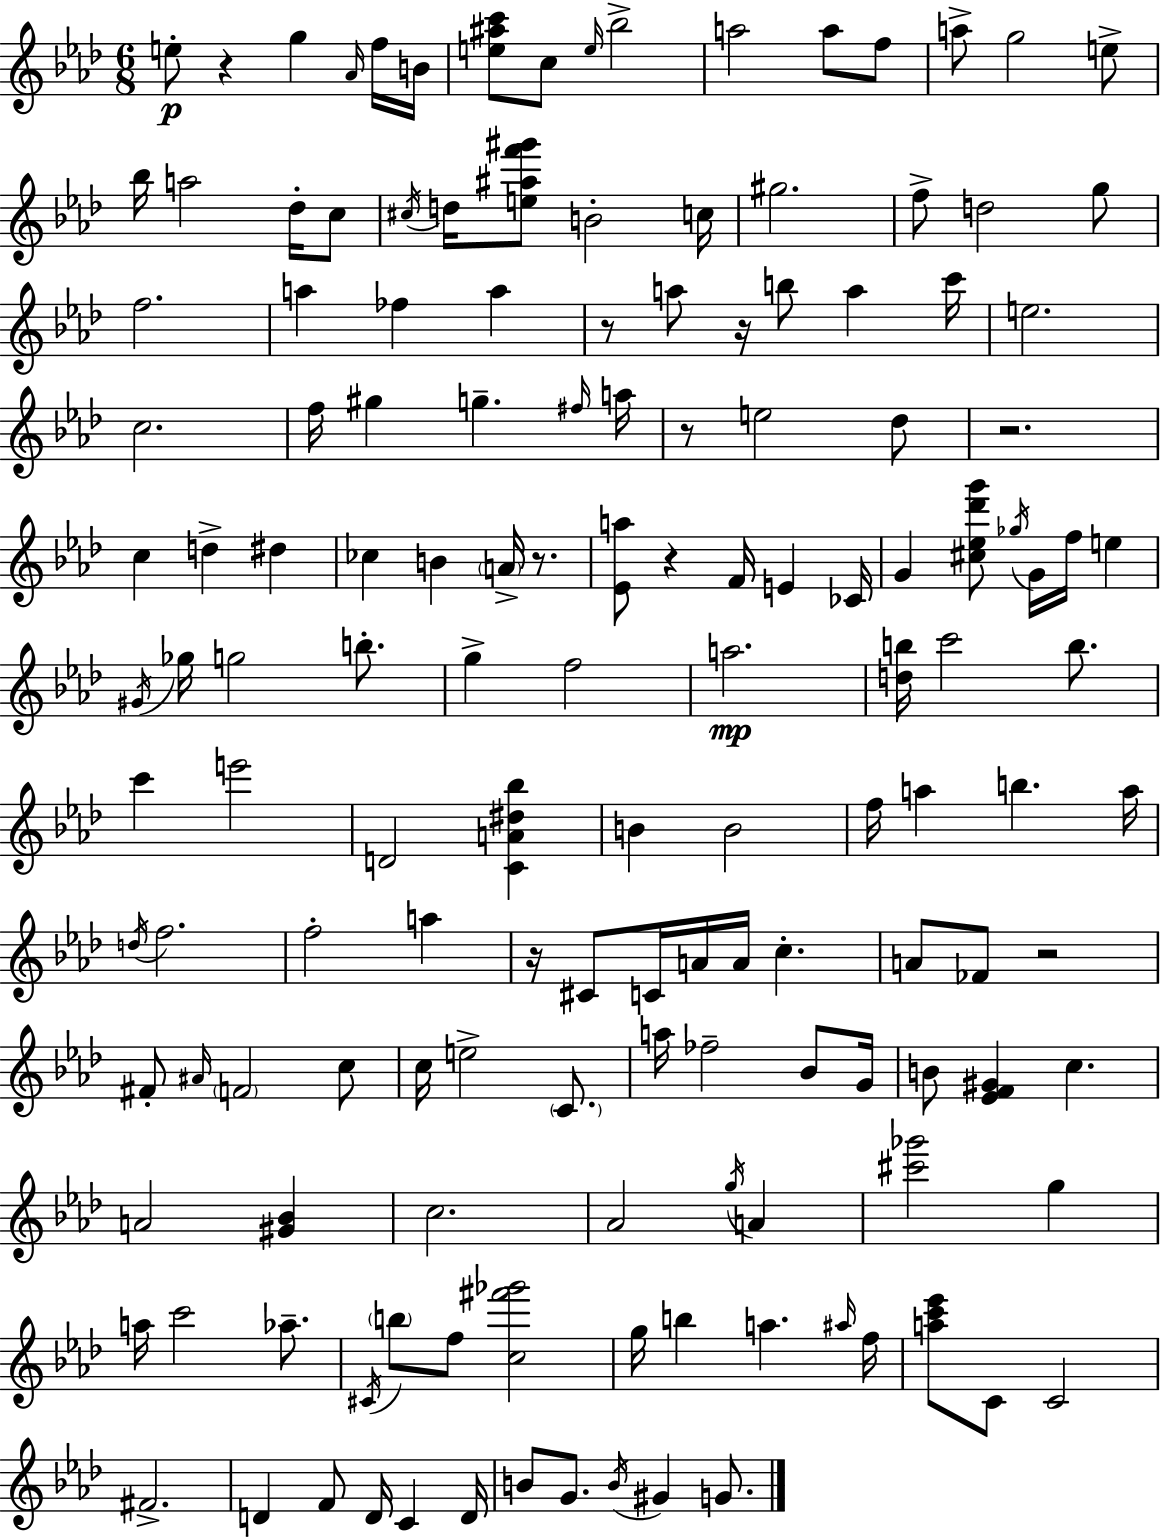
{
  \clef treble
  \numericTimeSignature
  \time 6/8
  \key f \minor
  e''8-.\p r4 g''4 \grace { aes'16 } f''16 b'16 | <e'' ais'' c'''>8 c''8 \grace { e''16 } bes''2-> | a''2 a''8 f''8 | a''8-> g''2 e''8-> | \break bes''16 a''2 des''16-. c''8 | \acciaccatura { cis''16 } d''16 <e'' ais'' f''' gis'''>8 b'2-. c''16 | gis''2. | f''8-> d''2 g''8 | \break f''2. | a''4 fes''4 a''4 | r8 a''8 r16 b''8 a''4 c'''16 | e''2. | \break c''2. | f''16 gis''4 g''4.-- \grace { fis''16 } a''16 | r8 e''2 des''8 | r2. | \break c''4 d''4-> dis''4 | ces''4 b'4 \parenthesize a'16-> r8. | <ees' a''>8 r4 f'16 e'4 ces'16 | g'4 <cis'' ees'' des''' g'''>8 \acciaccatura { ges''16 } g'16 f''16 e''4 | \break \acciaccatura { gis'16 } ges''16 g''2 b''8.-. | g''4-> f''2 | a''2.\mp | <d'' b''>16 c'''2 b''8. | \break c'''4 e'''2 | d'2 <c' a' dis'' bes''>4 | b'4 b'2 | f''16 a''4 b''4. a''16 | \break \acciaccatura { d''16 } f''2. | f''2-. a''4 | r16 cis'8 c'16 a'16 a'16 c''4.-. | a'8 fes'8 r2 | \break fis'8-. \grace { ais'16 } \parenthesize f'2 c''8 | c''16 e''2-> \parenthesize c'8. | a''16 fes''2-- bes'8 g'16 | b'8 <ees' f' gis'>4 c''4. | \break a'2 <gis' bes'>4 | c''2. | aes'2 \acciaccatura { g''16 } a'4 | <cis''' ges'''>2 g''4 | \break a''16 c'''2 aes''8.-- | \acciaccatura { cis'16 } \parenthesize b''8 f''8 <c'' fis''' ges'''>2 | g''16 b''4 a''4. \grace { ais''16 } f''16 | <a'' c''' ees'''>8 c'8 c'2 | \break fis'2.-> | d'4 f'8 d'16 c'4 d'16 | b'8 g'8. \acciaccatura { b'16 } gis'4 g'8. | \bar "|."
}